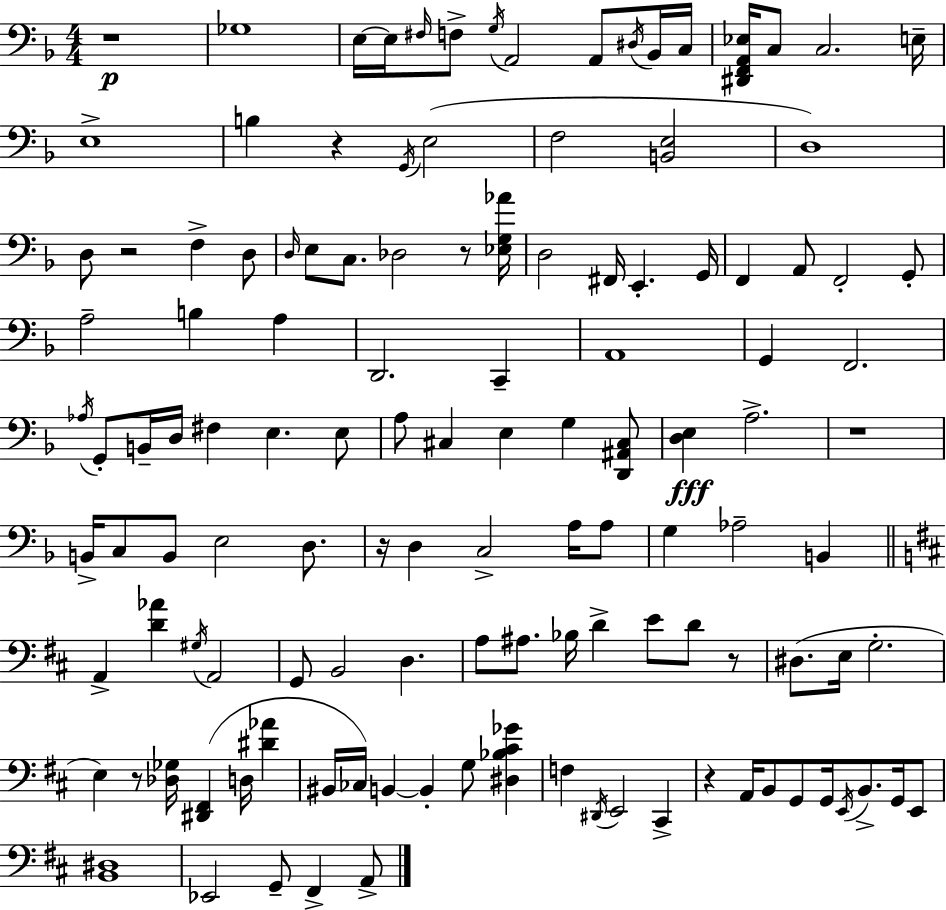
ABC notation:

X:1
T:
M:4/4
L:1/8
K:F clef=bass
!p!z8 | _G,8 | E,/2- E,/2 {^F,/2} !accent!=F, {/G,/2} A,,4 A,, {/^D,/2} B,,/2 C,/2 | [^D,,F,,A,,_E,]/2 C, C,6 !tenuto!=E,/2 |
!accent!E,8 | =B,2 z2 {/G,,/2} (E,4 | F,4 [=B,,E,]4 | D,8) |
D, z4 !accent!F,2 D, | {D,/2} E, C,3/2 _D,4 z [_E,G,_A]/2 | D,4 ^F,,/2 .E,,3 G,,/2 | F,,2 A,, .F,,4 .G,, |
!tenuto!A,4 =B,2 A,2 | D,,6 !tenuto!C,,2 | A,,8 | G,,2 F,,6 |
{/_A,/2} .G,, !tenuto!=B,,/2 D,/2 ^F,2 E,3 E, | A, ^C,2 E,2 G,2 [D,,^A,,^C,] | !fff![D,E,]2 !accent!A,6 | z8 |
!accent!=B,,/2 C, =B,, E,4 D,3/2 | z/2 D,2 !accent!C,4 A,/2 A, | G,2 !tenuto!_A,4 =B,,2 ||
K:D clef=bass
!accent!A,,2 [D_A]2 {/^G,/2} =A,,4 | G,, B,,4 D,3 | A, ^A,3/2 _B,/2 !accent!D2 E D z | (^D,3/2 E,/2 .G,6 |
E,2) z [_D,_G,]/2 ([^D,,F,,]2 =D,/2 [^D_A]2 | ^B,,/2 _C,/2) =B,,2- .=B,,2 G, [^D,_B,^C_G]2 | =F,2 {/^D,,/2} E,,4 !accent!C,,2 | z2 A,,/2 B,, G,, G,,/2 {/E,,/2} !accent!B,,3/2 G,,/2 E,, |
[B,,^D,]8 | _E,,4 !tenuto!G,, !accent!F,,2 !accent!A,, |]